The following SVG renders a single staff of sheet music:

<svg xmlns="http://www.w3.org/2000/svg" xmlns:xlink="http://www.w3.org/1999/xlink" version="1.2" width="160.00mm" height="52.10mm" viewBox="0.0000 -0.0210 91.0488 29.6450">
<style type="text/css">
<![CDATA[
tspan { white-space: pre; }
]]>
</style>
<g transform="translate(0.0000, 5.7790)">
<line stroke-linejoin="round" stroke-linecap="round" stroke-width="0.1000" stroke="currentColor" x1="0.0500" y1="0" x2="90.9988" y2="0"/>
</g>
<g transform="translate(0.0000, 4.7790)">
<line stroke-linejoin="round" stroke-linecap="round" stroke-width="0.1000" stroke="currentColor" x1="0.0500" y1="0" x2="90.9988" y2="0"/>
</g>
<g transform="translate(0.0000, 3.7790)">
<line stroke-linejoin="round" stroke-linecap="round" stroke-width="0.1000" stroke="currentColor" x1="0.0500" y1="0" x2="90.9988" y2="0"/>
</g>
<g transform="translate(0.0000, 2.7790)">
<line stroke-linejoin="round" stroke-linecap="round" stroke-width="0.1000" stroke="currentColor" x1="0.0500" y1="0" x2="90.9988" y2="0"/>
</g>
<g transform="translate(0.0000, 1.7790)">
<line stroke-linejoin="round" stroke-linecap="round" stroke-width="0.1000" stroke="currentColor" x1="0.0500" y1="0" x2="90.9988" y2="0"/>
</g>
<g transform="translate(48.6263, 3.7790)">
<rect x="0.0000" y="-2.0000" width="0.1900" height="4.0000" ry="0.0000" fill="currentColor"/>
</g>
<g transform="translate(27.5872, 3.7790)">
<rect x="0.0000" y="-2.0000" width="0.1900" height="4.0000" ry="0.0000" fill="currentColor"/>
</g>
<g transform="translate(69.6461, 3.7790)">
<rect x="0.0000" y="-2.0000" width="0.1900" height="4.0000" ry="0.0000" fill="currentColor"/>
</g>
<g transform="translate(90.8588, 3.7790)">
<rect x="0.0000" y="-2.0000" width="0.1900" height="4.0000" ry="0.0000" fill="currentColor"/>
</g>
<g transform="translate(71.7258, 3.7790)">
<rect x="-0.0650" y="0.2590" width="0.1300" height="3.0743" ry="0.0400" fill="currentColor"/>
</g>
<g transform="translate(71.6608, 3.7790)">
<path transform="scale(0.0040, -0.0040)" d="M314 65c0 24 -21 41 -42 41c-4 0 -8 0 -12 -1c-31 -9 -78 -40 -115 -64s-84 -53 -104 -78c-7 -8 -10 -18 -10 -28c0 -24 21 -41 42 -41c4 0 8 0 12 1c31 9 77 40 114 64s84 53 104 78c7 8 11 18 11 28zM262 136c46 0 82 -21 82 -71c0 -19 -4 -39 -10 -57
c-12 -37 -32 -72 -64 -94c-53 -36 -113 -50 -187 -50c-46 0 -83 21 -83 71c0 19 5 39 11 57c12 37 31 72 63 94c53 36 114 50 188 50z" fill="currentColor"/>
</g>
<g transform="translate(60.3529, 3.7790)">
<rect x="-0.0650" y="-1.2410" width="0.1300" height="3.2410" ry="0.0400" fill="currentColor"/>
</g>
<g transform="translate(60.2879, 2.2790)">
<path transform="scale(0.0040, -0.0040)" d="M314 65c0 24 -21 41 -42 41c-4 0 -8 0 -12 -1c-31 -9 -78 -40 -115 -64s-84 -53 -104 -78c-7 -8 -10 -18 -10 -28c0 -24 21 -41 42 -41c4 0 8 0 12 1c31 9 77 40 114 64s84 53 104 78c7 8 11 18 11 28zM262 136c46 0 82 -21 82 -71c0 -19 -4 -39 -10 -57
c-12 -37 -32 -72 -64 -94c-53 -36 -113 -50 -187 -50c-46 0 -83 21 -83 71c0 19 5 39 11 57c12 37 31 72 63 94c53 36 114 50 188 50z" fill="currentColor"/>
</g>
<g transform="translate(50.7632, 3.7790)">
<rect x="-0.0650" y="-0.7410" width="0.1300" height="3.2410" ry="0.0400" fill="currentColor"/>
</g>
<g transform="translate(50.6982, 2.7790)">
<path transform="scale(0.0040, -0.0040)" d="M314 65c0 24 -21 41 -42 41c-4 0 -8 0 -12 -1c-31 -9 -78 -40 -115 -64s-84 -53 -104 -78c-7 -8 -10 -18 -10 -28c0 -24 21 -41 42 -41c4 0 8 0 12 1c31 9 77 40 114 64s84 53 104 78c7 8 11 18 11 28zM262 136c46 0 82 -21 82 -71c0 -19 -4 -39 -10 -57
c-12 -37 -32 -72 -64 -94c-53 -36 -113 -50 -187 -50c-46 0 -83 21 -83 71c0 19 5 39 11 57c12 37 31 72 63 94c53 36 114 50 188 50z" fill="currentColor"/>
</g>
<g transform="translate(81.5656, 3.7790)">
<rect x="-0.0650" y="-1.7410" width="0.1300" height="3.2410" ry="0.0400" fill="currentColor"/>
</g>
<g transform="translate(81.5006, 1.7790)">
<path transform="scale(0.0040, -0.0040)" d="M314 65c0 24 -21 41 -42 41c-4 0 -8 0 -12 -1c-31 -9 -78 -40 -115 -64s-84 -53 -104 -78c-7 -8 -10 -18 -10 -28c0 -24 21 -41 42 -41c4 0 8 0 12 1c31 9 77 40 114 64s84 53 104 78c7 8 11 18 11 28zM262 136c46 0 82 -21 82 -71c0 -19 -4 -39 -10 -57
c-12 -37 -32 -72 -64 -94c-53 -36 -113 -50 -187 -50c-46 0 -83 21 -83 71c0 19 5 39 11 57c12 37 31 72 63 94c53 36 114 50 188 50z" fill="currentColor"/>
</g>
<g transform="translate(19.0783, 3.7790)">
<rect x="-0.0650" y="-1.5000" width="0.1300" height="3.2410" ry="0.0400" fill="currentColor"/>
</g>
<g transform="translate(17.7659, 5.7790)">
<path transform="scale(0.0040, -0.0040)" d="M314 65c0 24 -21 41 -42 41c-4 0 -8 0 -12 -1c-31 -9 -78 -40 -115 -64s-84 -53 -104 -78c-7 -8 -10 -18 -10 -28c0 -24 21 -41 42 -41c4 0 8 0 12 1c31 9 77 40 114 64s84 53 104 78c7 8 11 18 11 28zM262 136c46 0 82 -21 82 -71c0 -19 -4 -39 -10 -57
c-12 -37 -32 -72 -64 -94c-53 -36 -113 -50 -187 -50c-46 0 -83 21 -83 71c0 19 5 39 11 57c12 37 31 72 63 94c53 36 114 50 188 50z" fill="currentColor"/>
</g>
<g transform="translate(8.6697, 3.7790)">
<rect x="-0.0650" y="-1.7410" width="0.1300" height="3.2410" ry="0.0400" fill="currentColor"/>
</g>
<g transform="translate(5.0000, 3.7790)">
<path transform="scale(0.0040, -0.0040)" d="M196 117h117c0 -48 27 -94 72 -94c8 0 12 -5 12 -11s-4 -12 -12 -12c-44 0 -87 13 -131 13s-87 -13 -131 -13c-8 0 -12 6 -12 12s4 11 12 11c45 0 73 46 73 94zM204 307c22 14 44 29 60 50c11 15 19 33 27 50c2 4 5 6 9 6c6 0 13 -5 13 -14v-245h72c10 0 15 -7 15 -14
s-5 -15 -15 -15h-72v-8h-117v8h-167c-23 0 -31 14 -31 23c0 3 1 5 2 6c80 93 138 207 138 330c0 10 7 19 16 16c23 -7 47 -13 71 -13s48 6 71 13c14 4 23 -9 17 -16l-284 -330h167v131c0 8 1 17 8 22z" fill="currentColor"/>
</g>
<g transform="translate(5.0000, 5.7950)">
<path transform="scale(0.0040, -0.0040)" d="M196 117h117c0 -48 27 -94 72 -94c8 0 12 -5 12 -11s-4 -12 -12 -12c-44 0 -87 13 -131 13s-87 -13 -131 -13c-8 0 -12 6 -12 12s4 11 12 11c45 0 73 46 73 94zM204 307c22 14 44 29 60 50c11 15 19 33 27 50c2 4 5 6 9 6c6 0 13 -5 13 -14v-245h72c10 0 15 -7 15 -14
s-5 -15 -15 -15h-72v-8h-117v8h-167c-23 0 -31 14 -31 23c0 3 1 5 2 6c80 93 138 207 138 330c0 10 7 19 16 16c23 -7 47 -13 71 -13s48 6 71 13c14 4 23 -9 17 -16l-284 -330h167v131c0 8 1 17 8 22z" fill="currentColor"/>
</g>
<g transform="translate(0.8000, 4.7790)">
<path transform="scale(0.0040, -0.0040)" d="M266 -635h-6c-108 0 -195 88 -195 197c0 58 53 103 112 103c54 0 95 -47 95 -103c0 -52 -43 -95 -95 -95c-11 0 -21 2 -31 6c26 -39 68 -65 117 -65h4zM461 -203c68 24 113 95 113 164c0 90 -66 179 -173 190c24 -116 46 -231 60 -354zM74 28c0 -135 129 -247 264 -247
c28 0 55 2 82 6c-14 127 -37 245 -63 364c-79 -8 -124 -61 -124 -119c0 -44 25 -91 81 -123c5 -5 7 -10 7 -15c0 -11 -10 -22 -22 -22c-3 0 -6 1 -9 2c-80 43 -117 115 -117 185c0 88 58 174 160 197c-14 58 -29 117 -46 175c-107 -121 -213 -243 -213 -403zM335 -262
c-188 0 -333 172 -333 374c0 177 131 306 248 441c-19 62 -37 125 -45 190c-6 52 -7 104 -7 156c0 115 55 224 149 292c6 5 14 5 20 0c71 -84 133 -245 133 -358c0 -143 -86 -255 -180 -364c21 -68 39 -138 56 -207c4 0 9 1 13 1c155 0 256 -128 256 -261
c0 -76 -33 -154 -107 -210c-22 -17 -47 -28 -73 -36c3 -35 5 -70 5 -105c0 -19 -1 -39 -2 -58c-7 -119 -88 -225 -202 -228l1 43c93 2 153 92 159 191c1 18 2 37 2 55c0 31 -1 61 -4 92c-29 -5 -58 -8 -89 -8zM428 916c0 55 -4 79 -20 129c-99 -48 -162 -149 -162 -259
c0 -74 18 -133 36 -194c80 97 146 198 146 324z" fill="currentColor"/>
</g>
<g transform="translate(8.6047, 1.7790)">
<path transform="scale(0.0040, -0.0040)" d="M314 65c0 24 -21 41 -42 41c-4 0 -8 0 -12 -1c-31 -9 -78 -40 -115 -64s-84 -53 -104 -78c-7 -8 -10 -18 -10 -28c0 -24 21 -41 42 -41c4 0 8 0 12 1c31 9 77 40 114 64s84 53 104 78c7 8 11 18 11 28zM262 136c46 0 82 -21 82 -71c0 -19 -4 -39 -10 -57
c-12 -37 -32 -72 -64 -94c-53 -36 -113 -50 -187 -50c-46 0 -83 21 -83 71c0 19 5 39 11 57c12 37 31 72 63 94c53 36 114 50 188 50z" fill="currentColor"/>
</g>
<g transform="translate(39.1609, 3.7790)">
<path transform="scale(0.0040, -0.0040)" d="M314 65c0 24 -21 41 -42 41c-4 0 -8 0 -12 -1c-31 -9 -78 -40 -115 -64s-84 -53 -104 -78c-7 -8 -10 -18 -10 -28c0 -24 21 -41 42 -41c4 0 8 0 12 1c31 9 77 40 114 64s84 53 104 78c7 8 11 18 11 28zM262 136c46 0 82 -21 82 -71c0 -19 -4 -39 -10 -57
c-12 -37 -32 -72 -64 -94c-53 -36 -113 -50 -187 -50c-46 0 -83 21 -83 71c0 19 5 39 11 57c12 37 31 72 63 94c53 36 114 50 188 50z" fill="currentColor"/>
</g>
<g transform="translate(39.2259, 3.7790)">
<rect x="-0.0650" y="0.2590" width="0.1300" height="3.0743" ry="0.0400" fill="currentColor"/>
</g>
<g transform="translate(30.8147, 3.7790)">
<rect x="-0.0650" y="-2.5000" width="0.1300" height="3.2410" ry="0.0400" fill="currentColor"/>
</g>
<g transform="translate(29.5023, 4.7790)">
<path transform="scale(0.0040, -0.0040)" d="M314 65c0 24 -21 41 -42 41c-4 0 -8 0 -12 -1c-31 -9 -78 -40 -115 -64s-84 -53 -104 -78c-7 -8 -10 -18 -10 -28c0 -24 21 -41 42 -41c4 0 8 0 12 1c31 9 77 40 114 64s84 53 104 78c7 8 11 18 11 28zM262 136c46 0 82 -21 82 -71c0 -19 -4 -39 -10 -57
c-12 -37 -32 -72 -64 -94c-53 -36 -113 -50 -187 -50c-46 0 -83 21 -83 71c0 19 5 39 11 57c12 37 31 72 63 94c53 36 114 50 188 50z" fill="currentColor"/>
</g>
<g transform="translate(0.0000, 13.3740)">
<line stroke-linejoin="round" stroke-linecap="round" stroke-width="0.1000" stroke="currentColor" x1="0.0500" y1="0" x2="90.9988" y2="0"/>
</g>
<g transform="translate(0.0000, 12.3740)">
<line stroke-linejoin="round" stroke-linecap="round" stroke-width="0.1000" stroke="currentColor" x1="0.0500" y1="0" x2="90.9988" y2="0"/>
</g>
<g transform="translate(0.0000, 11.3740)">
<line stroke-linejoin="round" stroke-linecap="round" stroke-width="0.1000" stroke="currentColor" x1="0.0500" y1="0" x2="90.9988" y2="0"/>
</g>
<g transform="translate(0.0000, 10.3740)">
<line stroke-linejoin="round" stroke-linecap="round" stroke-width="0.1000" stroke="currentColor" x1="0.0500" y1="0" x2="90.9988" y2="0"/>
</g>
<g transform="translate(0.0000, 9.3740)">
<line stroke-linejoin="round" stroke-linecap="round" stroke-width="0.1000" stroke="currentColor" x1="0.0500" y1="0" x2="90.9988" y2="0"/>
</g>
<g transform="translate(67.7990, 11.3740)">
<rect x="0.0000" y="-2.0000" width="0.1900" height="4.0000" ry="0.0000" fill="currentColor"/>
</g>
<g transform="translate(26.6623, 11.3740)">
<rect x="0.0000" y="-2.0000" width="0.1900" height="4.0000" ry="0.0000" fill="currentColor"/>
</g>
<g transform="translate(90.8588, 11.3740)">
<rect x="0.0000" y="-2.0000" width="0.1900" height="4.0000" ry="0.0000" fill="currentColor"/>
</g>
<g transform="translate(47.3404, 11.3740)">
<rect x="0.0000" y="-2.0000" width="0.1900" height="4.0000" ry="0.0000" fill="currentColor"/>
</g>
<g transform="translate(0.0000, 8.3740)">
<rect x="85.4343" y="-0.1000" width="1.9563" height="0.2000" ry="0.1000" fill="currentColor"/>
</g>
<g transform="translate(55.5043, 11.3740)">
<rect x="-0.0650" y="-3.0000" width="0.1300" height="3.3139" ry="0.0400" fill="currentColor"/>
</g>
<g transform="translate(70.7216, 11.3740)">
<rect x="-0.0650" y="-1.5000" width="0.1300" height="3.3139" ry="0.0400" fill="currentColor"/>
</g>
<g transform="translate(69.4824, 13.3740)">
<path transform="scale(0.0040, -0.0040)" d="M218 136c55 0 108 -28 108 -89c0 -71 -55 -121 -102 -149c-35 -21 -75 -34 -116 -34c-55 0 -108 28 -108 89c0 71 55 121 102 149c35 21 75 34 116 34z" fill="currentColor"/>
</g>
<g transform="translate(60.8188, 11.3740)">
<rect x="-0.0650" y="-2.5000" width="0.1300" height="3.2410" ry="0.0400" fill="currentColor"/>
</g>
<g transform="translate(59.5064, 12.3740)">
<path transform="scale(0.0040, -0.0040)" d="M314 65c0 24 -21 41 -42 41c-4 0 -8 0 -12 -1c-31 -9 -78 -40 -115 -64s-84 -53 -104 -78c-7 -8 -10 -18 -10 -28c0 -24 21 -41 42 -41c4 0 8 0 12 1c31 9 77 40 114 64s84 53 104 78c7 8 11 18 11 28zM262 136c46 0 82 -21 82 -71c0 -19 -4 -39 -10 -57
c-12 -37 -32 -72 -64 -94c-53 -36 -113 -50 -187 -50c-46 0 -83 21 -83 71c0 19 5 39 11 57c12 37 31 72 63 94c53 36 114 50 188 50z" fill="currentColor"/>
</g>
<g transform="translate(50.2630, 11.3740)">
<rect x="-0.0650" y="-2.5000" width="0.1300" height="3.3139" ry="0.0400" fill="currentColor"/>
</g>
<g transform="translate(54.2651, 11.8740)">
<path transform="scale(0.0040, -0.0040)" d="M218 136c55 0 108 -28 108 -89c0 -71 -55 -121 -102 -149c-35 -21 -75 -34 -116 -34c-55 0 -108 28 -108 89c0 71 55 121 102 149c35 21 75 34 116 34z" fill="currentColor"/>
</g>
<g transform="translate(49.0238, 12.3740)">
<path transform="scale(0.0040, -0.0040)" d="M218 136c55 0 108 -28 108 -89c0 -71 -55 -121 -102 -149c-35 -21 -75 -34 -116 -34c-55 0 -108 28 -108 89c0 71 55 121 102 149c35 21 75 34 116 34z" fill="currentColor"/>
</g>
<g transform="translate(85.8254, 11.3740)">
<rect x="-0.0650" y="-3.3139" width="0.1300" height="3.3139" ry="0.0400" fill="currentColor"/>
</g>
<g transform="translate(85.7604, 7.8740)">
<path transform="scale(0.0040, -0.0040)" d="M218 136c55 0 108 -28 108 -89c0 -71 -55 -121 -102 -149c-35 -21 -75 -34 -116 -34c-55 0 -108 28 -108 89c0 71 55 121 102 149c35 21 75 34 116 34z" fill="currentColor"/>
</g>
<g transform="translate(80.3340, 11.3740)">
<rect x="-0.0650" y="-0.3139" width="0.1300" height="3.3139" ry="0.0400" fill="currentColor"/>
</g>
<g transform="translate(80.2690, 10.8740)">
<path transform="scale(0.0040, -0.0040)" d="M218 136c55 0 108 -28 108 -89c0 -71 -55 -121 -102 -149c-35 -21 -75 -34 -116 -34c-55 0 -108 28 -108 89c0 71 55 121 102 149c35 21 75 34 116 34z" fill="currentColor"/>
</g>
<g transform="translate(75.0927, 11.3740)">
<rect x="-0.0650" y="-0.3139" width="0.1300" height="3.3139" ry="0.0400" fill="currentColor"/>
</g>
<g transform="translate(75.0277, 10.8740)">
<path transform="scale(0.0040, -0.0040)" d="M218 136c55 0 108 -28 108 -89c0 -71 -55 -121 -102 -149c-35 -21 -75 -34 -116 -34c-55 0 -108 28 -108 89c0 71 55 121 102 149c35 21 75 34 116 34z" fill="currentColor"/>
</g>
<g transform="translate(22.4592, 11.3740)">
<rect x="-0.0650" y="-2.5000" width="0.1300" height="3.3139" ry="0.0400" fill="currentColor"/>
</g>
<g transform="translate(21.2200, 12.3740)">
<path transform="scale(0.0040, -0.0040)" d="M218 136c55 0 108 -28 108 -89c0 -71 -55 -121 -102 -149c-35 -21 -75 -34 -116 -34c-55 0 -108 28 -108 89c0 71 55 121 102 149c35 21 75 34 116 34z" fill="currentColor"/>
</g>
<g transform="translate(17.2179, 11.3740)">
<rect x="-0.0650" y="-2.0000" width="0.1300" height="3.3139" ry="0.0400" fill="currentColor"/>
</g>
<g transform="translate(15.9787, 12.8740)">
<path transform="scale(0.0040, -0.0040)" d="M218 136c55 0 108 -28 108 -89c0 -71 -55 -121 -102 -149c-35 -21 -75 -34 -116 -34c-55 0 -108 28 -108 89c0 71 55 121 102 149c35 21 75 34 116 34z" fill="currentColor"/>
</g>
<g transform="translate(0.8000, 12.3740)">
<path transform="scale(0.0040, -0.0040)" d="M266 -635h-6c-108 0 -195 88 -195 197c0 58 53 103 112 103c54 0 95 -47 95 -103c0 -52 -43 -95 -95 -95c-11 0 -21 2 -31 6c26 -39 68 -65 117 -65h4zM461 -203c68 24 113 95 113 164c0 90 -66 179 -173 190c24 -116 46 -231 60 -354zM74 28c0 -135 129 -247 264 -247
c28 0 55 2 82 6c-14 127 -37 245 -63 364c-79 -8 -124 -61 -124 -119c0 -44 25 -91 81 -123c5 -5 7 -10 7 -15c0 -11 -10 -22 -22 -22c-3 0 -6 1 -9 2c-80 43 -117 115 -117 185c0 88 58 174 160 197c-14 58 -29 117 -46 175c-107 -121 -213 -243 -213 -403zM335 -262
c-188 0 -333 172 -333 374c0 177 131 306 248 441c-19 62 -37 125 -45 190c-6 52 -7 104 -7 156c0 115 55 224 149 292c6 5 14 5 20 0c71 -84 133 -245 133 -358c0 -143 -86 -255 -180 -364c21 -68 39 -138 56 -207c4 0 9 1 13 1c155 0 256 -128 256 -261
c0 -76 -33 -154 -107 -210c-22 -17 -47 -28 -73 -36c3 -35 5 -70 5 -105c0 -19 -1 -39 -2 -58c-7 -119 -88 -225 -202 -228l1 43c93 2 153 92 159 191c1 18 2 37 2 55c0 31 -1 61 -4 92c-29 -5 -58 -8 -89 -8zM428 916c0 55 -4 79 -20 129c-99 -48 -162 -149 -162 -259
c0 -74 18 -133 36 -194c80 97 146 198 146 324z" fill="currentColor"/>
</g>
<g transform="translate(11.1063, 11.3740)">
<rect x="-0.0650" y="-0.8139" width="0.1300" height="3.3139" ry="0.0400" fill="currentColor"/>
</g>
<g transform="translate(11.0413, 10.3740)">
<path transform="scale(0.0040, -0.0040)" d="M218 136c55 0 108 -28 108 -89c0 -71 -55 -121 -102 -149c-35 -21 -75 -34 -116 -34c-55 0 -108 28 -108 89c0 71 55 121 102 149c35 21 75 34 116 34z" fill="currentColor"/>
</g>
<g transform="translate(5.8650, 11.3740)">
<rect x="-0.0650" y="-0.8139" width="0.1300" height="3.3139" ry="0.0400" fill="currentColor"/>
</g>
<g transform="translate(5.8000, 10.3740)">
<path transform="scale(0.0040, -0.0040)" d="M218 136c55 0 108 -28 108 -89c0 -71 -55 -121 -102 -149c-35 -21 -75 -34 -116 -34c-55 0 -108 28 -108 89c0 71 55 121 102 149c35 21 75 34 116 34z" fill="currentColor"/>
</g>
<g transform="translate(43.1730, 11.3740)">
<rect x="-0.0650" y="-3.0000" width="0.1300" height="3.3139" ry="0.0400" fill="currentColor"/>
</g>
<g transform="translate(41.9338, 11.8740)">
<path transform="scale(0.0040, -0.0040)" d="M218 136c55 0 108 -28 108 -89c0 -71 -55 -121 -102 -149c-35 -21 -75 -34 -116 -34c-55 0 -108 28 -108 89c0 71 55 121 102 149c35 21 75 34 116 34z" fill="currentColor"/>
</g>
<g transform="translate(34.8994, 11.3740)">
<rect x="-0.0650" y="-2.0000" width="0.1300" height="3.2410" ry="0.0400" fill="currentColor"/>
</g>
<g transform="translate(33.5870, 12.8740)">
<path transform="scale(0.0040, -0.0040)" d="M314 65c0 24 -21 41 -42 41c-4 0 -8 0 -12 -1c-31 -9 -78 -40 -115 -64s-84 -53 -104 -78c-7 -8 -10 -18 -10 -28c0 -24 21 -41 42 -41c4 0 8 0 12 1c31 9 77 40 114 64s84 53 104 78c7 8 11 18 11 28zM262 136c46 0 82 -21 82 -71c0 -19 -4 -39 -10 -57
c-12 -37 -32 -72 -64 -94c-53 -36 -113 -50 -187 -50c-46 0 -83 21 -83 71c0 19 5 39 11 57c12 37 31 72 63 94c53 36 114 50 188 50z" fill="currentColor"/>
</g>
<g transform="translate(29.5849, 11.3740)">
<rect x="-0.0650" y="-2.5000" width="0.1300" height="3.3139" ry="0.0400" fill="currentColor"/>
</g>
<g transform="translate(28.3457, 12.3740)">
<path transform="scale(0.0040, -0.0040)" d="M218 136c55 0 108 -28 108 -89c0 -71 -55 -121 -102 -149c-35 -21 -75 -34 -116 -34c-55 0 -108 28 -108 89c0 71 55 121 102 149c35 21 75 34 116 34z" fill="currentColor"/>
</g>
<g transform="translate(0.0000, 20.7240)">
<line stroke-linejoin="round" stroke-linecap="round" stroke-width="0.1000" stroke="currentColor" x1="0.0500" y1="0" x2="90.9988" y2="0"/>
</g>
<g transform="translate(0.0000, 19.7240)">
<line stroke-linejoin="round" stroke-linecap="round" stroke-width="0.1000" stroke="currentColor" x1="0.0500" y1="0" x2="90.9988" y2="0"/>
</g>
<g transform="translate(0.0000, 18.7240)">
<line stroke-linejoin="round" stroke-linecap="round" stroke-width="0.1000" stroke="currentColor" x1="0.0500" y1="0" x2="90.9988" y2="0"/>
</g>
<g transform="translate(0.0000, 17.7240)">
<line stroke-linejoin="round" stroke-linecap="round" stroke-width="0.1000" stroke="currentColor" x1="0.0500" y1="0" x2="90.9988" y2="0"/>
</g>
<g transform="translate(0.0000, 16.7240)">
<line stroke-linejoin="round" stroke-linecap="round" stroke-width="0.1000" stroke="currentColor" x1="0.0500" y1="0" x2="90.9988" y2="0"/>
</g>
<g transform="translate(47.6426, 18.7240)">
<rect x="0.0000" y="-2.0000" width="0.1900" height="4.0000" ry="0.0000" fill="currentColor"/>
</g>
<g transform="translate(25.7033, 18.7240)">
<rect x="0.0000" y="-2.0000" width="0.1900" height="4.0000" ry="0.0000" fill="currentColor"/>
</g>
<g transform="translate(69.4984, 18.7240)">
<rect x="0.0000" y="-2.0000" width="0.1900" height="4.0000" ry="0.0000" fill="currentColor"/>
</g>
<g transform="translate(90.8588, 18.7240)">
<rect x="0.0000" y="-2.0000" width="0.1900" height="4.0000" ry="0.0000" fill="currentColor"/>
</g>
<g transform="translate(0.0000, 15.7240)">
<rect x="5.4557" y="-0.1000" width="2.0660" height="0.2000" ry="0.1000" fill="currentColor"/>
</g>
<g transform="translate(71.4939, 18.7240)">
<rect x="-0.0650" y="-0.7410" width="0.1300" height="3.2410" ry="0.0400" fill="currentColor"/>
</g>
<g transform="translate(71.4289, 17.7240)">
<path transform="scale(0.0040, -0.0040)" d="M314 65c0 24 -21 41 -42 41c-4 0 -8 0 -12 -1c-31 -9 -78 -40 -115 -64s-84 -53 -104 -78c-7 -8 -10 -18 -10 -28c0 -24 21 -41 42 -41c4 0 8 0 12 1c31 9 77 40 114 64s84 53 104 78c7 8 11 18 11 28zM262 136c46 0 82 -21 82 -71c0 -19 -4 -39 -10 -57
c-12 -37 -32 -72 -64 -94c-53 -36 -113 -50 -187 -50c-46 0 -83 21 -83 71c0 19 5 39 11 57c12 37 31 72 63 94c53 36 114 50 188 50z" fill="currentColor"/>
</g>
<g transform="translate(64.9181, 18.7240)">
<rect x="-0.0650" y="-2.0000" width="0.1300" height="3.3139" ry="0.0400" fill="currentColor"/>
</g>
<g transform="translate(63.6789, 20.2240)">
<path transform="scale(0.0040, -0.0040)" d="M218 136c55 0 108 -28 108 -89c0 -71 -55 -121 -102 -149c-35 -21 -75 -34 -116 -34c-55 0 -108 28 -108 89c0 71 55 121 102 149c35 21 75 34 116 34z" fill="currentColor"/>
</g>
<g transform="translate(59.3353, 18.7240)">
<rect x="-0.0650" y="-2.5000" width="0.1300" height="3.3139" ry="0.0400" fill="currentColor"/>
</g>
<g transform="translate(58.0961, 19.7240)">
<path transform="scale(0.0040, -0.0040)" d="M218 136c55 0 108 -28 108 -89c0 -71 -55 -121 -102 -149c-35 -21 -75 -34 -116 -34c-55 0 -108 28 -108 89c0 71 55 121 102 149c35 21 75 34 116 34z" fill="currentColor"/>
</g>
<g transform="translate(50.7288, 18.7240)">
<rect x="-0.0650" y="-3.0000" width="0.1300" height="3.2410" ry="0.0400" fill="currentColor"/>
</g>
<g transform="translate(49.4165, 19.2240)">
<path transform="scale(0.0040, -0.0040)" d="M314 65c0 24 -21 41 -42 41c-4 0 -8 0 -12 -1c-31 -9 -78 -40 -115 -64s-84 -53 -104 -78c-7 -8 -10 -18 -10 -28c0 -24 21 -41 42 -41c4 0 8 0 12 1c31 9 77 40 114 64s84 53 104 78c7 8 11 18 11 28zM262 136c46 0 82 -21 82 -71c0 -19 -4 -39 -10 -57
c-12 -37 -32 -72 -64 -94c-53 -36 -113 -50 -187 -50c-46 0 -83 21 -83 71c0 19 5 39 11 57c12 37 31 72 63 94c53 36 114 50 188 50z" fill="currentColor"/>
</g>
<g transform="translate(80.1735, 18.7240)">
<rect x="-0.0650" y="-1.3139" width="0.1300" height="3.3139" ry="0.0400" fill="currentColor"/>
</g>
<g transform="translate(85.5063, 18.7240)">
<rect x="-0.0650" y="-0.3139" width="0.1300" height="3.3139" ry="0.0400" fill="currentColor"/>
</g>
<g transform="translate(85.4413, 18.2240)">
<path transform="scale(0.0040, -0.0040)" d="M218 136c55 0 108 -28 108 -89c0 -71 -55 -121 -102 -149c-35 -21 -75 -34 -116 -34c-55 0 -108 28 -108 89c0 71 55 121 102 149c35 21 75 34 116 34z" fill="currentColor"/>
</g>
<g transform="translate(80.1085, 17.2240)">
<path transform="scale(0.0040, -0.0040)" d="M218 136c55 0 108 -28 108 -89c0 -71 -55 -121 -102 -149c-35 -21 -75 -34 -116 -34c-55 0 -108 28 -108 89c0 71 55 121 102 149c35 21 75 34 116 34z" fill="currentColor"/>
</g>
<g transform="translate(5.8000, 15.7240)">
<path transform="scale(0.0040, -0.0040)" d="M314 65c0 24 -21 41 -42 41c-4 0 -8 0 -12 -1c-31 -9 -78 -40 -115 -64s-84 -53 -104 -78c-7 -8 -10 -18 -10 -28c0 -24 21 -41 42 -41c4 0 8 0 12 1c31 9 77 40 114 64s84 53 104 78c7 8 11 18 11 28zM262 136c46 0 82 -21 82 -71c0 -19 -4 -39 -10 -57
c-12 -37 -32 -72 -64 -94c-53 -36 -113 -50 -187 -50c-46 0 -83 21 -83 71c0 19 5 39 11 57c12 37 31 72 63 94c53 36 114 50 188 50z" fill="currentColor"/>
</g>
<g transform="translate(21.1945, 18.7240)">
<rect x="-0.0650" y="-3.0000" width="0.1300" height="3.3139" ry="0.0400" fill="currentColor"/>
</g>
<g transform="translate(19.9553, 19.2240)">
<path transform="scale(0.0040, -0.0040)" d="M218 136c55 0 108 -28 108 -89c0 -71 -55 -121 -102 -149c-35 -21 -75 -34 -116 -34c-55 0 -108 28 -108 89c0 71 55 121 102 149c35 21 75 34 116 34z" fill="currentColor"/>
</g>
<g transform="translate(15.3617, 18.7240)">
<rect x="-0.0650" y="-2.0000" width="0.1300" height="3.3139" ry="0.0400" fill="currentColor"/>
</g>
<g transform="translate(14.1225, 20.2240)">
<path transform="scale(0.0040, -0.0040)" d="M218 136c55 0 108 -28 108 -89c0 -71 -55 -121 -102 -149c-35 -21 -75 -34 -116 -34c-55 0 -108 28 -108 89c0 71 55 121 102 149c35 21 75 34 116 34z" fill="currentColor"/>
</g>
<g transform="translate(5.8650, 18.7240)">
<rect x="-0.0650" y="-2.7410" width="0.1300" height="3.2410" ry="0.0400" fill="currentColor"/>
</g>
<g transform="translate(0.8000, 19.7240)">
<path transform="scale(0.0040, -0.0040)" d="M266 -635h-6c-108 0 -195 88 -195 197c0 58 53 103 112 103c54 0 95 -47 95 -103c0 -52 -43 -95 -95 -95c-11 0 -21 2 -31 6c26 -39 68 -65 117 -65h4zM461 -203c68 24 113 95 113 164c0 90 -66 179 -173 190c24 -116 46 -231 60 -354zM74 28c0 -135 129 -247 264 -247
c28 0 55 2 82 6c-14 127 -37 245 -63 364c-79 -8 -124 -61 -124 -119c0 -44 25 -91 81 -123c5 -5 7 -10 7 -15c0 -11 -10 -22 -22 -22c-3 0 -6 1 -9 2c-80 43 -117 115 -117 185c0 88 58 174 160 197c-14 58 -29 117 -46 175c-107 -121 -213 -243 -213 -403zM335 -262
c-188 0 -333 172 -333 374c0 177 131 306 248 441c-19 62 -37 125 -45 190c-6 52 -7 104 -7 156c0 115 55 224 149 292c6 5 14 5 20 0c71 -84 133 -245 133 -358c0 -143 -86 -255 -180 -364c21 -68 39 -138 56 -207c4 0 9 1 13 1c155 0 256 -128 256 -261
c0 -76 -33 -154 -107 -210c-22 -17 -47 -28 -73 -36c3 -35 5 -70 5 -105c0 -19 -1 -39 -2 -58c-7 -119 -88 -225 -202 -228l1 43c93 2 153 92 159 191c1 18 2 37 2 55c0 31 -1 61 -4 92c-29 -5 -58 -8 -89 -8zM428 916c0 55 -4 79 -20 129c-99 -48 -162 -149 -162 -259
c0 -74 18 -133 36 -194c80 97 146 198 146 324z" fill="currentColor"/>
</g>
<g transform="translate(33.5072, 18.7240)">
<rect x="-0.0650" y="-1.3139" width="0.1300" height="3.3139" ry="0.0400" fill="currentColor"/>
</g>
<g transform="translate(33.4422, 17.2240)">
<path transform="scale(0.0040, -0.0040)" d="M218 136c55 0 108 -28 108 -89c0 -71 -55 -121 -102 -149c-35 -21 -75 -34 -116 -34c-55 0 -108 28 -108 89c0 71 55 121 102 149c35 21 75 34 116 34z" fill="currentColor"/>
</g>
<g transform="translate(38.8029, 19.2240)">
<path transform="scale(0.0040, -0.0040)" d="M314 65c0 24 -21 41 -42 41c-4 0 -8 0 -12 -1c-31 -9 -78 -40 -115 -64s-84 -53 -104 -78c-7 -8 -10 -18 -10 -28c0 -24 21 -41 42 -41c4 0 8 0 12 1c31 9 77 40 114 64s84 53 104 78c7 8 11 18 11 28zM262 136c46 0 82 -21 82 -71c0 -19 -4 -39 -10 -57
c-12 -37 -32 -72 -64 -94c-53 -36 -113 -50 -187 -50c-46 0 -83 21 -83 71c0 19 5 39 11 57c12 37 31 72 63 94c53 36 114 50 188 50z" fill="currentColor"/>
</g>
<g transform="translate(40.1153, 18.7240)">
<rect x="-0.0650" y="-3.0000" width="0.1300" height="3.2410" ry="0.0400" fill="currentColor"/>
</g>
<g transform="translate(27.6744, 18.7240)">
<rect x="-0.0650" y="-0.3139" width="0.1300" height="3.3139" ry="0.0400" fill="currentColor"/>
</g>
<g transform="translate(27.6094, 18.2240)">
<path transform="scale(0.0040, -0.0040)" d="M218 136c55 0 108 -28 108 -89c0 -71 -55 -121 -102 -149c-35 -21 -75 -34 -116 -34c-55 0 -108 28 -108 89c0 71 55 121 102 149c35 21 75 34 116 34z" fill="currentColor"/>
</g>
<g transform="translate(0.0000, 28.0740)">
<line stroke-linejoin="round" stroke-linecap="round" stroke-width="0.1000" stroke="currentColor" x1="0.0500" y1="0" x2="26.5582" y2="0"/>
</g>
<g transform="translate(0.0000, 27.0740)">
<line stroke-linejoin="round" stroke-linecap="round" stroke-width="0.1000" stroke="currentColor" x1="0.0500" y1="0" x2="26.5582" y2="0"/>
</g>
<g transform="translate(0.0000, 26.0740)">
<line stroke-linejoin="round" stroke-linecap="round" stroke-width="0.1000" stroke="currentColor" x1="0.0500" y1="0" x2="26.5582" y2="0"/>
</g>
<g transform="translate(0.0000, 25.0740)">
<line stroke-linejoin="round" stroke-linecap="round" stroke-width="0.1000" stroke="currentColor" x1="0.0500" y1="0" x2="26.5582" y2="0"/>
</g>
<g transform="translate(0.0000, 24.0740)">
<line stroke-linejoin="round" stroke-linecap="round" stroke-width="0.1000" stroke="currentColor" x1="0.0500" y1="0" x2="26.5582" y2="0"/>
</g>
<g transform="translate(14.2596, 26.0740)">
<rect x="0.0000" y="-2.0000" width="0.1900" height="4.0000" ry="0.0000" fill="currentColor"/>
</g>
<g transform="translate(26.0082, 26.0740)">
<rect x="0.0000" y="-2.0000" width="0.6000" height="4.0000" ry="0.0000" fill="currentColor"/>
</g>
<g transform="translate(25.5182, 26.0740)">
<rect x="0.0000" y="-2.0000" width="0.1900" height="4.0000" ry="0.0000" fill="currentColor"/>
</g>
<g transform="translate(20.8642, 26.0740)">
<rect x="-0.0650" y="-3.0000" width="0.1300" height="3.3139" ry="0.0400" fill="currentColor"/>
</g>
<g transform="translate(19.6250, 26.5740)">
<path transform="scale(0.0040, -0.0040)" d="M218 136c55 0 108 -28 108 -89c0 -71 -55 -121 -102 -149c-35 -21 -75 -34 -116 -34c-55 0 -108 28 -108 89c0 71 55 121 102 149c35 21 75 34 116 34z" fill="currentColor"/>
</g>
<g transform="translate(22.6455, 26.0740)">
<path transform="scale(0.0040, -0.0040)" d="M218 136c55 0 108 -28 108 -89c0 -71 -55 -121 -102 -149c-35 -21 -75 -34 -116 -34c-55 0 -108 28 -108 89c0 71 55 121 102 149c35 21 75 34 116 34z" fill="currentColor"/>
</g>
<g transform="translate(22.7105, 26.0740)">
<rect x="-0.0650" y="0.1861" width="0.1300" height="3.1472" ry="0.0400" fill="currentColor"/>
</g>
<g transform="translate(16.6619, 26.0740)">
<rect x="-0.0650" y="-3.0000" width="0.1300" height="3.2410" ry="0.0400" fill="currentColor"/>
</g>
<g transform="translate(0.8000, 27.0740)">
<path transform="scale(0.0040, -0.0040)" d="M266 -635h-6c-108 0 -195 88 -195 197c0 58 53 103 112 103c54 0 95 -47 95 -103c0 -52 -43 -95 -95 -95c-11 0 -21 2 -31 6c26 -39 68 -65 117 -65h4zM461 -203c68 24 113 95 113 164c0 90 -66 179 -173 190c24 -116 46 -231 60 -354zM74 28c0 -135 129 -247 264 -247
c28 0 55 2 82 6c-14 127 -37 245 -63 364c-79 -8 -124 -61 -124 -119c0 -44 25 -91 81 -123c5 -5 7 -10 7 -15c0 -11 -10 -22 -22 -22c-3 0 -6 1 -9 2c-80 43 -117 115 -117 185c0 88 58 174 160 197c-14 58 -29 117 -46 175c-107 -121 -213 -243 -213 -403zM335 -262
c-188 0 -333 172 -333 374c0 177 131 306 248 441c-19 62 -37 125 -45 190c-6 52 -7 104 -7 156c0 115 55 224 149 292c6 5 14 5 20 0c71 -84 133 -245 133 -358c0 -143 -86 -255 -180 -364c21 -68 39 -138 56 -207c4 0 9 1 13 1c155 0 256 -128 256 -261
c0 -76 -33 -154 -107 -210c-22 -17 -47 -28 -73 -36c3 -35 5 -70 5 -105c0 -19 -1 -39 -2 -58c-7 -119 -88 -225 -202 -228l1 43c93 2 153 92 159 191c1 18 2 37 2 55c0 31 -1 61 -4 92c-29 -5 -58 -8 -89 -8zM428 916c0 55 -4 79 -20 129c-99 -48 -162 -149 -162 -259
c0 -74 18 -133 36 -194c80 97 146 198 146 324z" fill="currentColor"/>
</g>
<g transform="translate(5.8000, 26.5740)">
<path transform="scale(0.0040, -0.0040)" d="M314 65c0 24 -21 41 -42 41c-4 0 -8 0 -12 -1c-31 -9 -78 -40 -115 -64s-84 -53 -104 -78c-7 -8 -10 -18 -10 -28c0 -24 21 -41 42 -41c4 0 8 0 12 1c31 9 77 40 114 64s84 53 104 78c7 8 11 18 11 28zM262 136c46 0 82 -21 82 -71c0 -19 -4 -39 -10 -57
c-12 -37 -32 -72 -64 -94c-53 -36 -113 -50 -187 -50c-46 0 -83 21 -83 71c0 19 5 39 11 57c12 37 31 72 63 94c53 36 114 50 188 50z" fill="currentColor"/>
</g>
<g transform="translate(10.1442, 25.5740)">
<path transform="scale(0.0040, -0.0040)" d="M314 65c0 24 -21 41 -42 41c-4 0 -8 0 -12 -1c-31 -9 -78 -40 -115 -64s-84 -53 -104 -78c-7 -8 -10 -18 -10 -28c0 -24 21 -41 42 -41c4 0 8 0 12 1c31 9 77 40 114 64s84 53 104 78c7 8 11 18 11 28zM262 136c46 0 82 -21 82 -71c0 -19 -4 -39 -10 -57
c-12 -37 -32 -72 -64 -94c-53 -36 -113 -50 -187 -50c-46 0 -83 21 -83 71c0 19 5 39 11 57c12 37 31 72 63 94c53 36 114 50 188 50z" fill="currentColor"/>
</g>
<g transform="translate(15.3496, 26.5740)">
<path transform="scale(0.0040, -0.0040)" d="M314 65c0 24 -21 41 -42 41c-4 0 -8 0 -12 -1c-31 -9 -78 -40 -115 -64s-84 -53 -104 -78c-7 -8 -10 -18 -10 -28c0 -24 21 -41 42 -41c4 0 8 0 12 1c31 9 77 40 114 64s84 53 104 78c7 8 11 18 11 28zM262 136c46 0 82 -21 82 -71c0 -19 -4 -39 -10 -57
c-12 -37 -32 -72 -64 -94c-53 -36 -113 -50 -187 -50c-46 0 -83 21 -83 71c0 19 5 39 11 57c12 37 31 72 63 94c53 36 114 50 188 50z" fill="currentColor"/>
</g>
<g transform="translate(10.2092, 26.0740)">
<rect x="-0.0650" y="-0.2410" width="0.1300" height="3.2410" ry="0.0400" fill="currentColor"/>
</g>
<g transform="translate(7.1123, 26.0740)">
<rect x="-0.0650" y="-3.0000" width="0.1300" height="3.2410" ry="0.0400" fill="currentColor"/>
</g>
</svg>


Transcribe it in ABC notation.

X:1
T:
M:4/4
L:1/8
K:C
f4 E4 | G4 B4 | d4 e4 | B4 f4 |
d2 d2 F2 G2 | G2 F4 A2 | G2 A2 G4 | E2 c2 c2 b2 |
a4 F2 A2 | c2 e2 A4 | A4 G2 F2 | d4 e2 c2 |
A4 c4 | A4 A2 B2 |]